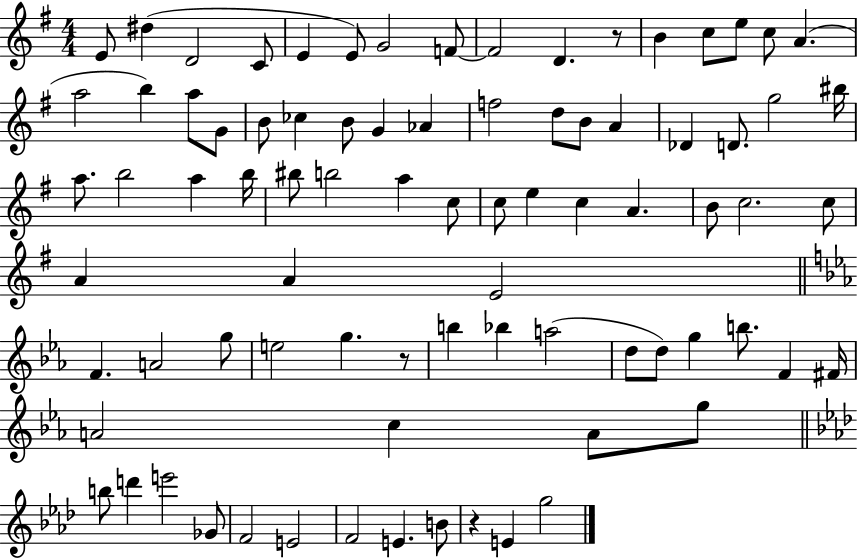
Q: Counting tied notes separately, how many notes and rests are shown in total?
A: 82